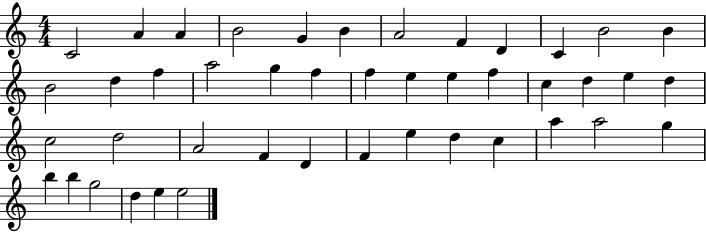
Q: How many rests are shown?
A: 0